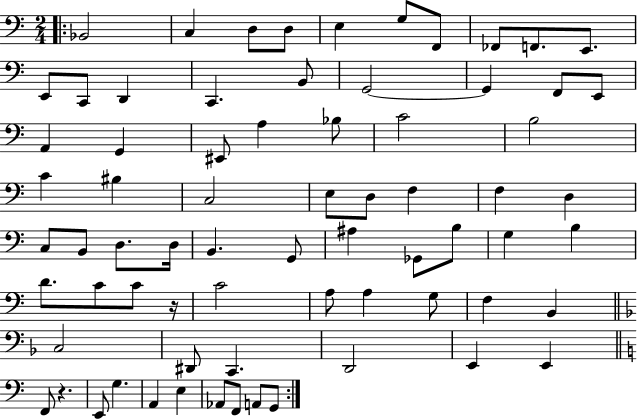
Bb2/h C3/q D3/e D3/e E3/q G3/e F2/e Fb2/e F2/e. E2/e. E2/e C2/e D2/q C2/q. B2/e G2/h G2/q F2/e E2/e A2/q G2/q E#2/e A3/q Bb3/e C4/h B3/h C4/q B#3/q C3/h E3/e D3/e F3/q F3/q D3/q C3/e B2/e D3/e. D3/s B2/q. G2/e A#3/q Gb2/e B3/e G3/q B3/q D4/e. C4/e C4/e R/s C4/h A3/e A3/q G3/e F3/q B2/q C3/h D#2/e C2/q. D2/h E2/q E2/q F2/e R/q. E2/e G3/q. A2/q E3/q Ab2/e F2/e A2/e G2/e